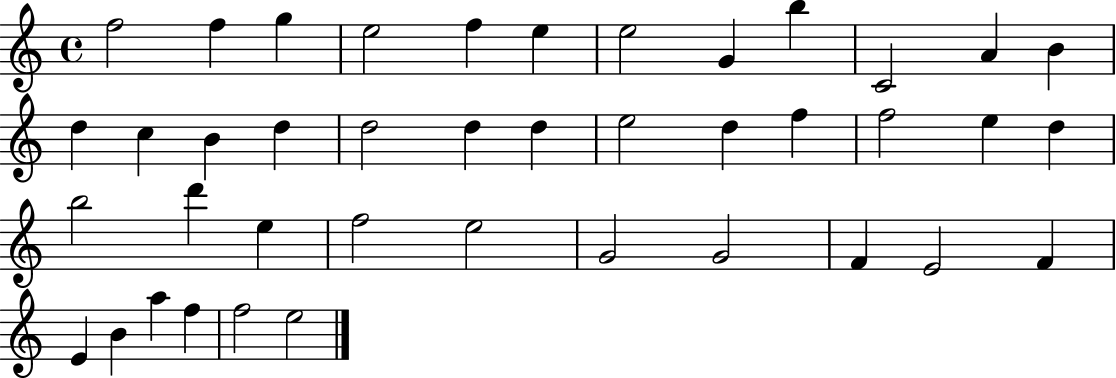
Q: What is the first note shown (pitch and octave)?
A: F5